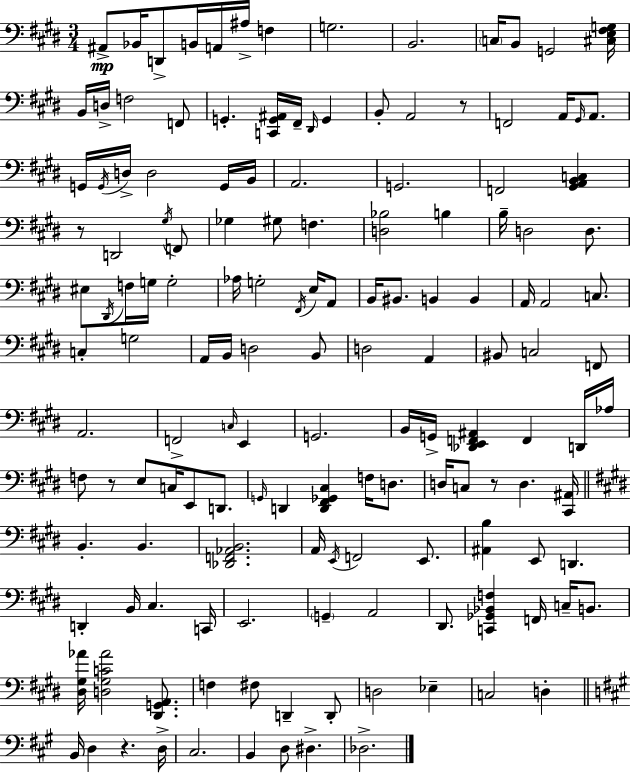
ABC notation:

X:1
T:
M:3/4
L:1/8
K:E clef=bass
!mp!!accent!^A,, _B,,/2 !accent!=D,, =B,,/2 =A,,/2 !accent!^A,/2 =F,2 | =G,6 | B,,6 | =C,/2 B,, =G,,4 [^C,E,F,=G,]/2 |
B,,/2 !accent!=D,/2 =F,4 =F,, | .=G,,3 [=C,,=G,,^A,,]/2 !tenuto!F,,/2 {D,,/2} =G,,2 | .B,, A,,4 z | =F,,4 A,,/2 {G,,/2} A,,3/2 |
=G,,/2 {/=G,,/2} !accent!=D,/2 =D,4 =G,,/2 B,,/2 | A,,6 | =G,,6 | =F,,4 [G,,A,,B,,=C,]2 |
z =D,,4 {/G,/2} =F,, | _G,2 ^G, =F,3 | [=D,_B,]4 =B,2 | !tenuto!B,/2 =D,4 =D,3/2 |
^E, {/D,,/2} =F,/2 =G,/2 .=G,4 | _A,/2 .=G,4 {/F,,/2} E,/2 =A,, | B,,/2 ^B,,3/2 =B,,2 =B,,2 | A,,/2 A,,4 =C,3/2 |
.=C,2 =G,4 | A,,/2 B,,/2 =D,4 B,, | =D,4 A,,2 | ^B,, =C,4 =F,, |
A,,6 | !accent!=F,,4 {=C,/2} E,,2 | =G,,6 | B,,/2 !accent!=G,,/2 [_D,,E,,=F,,^A,,]2 =F,,2 =D,,/2 _A,/2 |
=F, z E, =C,/2 E,, =D,,3/2 | {=G,,/2} =D,,2 [=D,,F,,_G,,C,]2 =F,/2 =D,3/2 | =D,/2 =C, z =D,3 [^C,,^A,,]/2 ||
K:E clef=bass
.B,,3 B,,3 | [_D,,=F,,_A,,B,,]6 | A,,/2 {/E,,/2} =F,,4 E,,3/2 | [^A,,B,]2 E,, =D,,3 |
.=D,,2 B,,/2 C,3 =C,,/2 | E,,6 | !tenuto!=G,,2 A,,4 | D,,3/2 [=C,,_G,,_B,,=F,]2 =F,,/2 !tenuto!=C,/2 =B,,3/2 |
[D,G,_A]/2 [=D,G,=C_A]4 [^D,,=G,,=A,,]3/2 | =F,2 ^F, !tenuto!=D,,2 .=D,, | =D,4 !tenuto!_E,2 | =C,4 .=D,2 ||
K:A clef=bass
B,,/2 D,2 z3 !accent!D,/2 | C,6 | B,,2 D, !accent!^D,3 | !accent!_D,6 |]